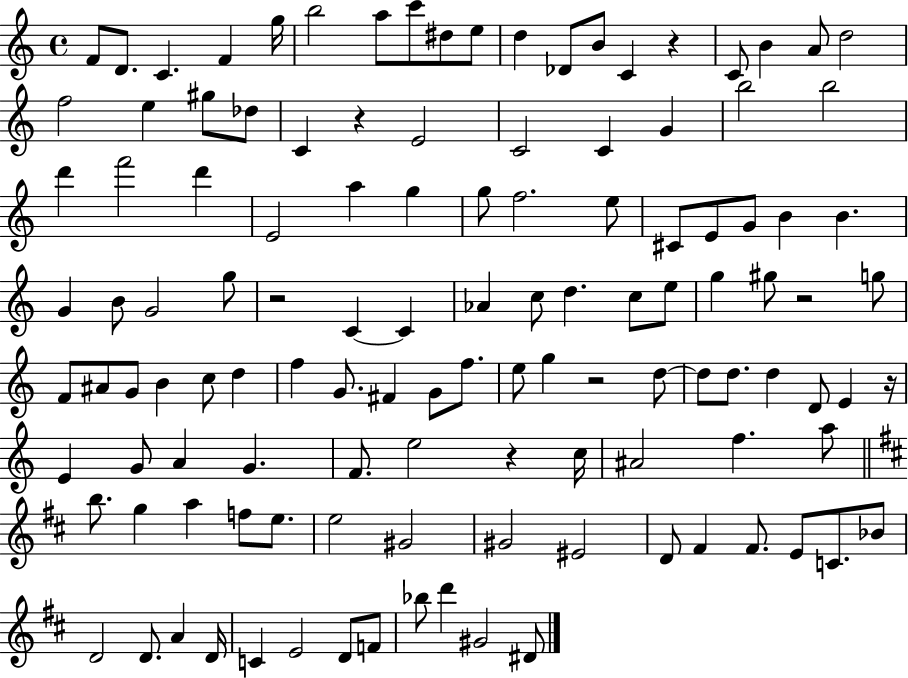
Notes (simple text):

F4/e D4/e. C4/q. F4/q G5/s B5/h A5/e C6/e D#5/e E5/e D5/q Db4/e B4/e C4/q R/q C4/e B4/q A4/e D5/h F5/h E5/q G#5/e Db5/e C4/q R/q E4/h C4/h C4/q G4/q B5/h B5/h D6/q F6/h D6/q E4/h A5/q G5/q G5/e F5/h. E5/e C#4/e E4/e G4/e B4/q B4/q. G4/q B4/e G4/h G5/e R/h C4/q C4/q Ab4/q C5/e D5/q. C5/e E5/e G5/q G#5/e R/h G5/e F4/e A#4/e G4/e B4/q C5/e D5/q F5/q G4/e. F#4/q G4/e F5/e. E5/e G5/q R/h D5/e D5/e D5/e. D5/q D4/e E4/q R/s E4/q G4/e A4/q G4/q. F4/e. E5/h R/q C5/s A#4/h F5/q. A5/e B5/e. G5/q A5/q F5/e E5/e. E5/h G#4/h G#4/h E#4/h D4/e F#4/q F#4/e. E4/e C4/e. Bb4/e D4/h D4/e. A4/q D4/s C4/q E4/h D4/e F4/e Bb5/e D6/q G#4/h D#4/e